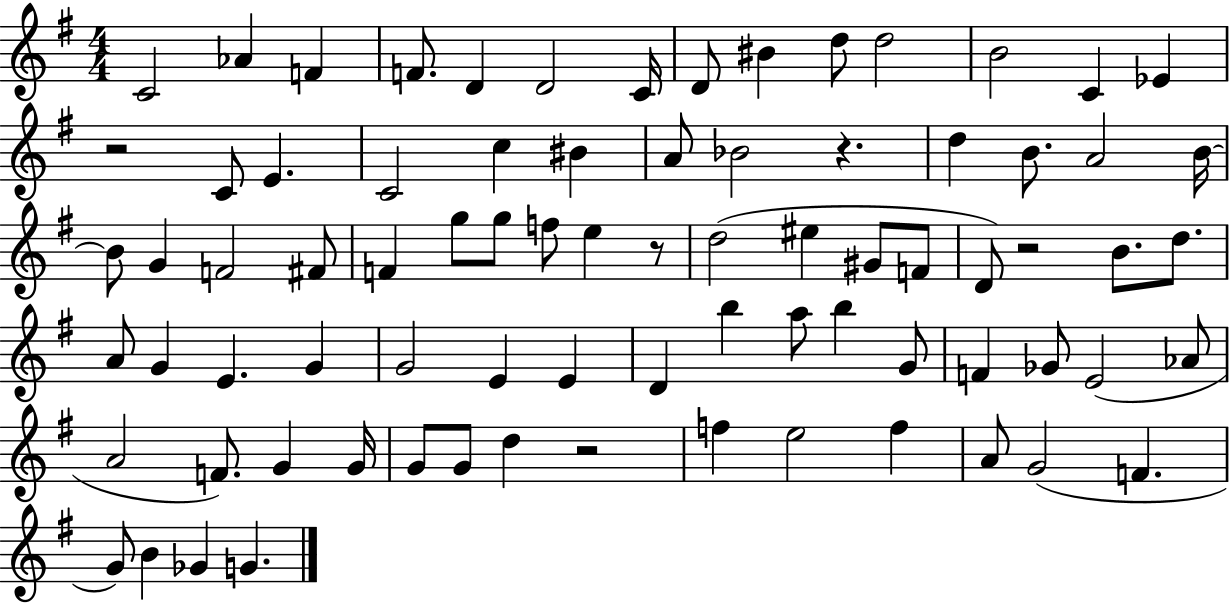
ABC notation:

X:1
T:
M:4/4
L:1/8
K:G
C4 _A2 =F2 | =F3/2 D2 D4 C/2 | D ^B2 d d4 | B4 C2 _E2 |
z4 C E3 | C4 c2 ^B2 | A _B4 z3 | d2 B3/2 A4 B/2- |
B G2 =F4 ^F | =F2 g g =f e2 z | (d4 ^e2 ^G =F | D) z4 B3/2 d3/2 |
A G2 E3 G2 | G4 E2 E2 | D2 b2 a b2 G | =F2 _G (E4 _A |
A4 =F3/2) G2 G/2 | G G d2 z4 | =f2 e4 =f2 | A (G4 =F3 |
G) B2 _G2 =G3 |]